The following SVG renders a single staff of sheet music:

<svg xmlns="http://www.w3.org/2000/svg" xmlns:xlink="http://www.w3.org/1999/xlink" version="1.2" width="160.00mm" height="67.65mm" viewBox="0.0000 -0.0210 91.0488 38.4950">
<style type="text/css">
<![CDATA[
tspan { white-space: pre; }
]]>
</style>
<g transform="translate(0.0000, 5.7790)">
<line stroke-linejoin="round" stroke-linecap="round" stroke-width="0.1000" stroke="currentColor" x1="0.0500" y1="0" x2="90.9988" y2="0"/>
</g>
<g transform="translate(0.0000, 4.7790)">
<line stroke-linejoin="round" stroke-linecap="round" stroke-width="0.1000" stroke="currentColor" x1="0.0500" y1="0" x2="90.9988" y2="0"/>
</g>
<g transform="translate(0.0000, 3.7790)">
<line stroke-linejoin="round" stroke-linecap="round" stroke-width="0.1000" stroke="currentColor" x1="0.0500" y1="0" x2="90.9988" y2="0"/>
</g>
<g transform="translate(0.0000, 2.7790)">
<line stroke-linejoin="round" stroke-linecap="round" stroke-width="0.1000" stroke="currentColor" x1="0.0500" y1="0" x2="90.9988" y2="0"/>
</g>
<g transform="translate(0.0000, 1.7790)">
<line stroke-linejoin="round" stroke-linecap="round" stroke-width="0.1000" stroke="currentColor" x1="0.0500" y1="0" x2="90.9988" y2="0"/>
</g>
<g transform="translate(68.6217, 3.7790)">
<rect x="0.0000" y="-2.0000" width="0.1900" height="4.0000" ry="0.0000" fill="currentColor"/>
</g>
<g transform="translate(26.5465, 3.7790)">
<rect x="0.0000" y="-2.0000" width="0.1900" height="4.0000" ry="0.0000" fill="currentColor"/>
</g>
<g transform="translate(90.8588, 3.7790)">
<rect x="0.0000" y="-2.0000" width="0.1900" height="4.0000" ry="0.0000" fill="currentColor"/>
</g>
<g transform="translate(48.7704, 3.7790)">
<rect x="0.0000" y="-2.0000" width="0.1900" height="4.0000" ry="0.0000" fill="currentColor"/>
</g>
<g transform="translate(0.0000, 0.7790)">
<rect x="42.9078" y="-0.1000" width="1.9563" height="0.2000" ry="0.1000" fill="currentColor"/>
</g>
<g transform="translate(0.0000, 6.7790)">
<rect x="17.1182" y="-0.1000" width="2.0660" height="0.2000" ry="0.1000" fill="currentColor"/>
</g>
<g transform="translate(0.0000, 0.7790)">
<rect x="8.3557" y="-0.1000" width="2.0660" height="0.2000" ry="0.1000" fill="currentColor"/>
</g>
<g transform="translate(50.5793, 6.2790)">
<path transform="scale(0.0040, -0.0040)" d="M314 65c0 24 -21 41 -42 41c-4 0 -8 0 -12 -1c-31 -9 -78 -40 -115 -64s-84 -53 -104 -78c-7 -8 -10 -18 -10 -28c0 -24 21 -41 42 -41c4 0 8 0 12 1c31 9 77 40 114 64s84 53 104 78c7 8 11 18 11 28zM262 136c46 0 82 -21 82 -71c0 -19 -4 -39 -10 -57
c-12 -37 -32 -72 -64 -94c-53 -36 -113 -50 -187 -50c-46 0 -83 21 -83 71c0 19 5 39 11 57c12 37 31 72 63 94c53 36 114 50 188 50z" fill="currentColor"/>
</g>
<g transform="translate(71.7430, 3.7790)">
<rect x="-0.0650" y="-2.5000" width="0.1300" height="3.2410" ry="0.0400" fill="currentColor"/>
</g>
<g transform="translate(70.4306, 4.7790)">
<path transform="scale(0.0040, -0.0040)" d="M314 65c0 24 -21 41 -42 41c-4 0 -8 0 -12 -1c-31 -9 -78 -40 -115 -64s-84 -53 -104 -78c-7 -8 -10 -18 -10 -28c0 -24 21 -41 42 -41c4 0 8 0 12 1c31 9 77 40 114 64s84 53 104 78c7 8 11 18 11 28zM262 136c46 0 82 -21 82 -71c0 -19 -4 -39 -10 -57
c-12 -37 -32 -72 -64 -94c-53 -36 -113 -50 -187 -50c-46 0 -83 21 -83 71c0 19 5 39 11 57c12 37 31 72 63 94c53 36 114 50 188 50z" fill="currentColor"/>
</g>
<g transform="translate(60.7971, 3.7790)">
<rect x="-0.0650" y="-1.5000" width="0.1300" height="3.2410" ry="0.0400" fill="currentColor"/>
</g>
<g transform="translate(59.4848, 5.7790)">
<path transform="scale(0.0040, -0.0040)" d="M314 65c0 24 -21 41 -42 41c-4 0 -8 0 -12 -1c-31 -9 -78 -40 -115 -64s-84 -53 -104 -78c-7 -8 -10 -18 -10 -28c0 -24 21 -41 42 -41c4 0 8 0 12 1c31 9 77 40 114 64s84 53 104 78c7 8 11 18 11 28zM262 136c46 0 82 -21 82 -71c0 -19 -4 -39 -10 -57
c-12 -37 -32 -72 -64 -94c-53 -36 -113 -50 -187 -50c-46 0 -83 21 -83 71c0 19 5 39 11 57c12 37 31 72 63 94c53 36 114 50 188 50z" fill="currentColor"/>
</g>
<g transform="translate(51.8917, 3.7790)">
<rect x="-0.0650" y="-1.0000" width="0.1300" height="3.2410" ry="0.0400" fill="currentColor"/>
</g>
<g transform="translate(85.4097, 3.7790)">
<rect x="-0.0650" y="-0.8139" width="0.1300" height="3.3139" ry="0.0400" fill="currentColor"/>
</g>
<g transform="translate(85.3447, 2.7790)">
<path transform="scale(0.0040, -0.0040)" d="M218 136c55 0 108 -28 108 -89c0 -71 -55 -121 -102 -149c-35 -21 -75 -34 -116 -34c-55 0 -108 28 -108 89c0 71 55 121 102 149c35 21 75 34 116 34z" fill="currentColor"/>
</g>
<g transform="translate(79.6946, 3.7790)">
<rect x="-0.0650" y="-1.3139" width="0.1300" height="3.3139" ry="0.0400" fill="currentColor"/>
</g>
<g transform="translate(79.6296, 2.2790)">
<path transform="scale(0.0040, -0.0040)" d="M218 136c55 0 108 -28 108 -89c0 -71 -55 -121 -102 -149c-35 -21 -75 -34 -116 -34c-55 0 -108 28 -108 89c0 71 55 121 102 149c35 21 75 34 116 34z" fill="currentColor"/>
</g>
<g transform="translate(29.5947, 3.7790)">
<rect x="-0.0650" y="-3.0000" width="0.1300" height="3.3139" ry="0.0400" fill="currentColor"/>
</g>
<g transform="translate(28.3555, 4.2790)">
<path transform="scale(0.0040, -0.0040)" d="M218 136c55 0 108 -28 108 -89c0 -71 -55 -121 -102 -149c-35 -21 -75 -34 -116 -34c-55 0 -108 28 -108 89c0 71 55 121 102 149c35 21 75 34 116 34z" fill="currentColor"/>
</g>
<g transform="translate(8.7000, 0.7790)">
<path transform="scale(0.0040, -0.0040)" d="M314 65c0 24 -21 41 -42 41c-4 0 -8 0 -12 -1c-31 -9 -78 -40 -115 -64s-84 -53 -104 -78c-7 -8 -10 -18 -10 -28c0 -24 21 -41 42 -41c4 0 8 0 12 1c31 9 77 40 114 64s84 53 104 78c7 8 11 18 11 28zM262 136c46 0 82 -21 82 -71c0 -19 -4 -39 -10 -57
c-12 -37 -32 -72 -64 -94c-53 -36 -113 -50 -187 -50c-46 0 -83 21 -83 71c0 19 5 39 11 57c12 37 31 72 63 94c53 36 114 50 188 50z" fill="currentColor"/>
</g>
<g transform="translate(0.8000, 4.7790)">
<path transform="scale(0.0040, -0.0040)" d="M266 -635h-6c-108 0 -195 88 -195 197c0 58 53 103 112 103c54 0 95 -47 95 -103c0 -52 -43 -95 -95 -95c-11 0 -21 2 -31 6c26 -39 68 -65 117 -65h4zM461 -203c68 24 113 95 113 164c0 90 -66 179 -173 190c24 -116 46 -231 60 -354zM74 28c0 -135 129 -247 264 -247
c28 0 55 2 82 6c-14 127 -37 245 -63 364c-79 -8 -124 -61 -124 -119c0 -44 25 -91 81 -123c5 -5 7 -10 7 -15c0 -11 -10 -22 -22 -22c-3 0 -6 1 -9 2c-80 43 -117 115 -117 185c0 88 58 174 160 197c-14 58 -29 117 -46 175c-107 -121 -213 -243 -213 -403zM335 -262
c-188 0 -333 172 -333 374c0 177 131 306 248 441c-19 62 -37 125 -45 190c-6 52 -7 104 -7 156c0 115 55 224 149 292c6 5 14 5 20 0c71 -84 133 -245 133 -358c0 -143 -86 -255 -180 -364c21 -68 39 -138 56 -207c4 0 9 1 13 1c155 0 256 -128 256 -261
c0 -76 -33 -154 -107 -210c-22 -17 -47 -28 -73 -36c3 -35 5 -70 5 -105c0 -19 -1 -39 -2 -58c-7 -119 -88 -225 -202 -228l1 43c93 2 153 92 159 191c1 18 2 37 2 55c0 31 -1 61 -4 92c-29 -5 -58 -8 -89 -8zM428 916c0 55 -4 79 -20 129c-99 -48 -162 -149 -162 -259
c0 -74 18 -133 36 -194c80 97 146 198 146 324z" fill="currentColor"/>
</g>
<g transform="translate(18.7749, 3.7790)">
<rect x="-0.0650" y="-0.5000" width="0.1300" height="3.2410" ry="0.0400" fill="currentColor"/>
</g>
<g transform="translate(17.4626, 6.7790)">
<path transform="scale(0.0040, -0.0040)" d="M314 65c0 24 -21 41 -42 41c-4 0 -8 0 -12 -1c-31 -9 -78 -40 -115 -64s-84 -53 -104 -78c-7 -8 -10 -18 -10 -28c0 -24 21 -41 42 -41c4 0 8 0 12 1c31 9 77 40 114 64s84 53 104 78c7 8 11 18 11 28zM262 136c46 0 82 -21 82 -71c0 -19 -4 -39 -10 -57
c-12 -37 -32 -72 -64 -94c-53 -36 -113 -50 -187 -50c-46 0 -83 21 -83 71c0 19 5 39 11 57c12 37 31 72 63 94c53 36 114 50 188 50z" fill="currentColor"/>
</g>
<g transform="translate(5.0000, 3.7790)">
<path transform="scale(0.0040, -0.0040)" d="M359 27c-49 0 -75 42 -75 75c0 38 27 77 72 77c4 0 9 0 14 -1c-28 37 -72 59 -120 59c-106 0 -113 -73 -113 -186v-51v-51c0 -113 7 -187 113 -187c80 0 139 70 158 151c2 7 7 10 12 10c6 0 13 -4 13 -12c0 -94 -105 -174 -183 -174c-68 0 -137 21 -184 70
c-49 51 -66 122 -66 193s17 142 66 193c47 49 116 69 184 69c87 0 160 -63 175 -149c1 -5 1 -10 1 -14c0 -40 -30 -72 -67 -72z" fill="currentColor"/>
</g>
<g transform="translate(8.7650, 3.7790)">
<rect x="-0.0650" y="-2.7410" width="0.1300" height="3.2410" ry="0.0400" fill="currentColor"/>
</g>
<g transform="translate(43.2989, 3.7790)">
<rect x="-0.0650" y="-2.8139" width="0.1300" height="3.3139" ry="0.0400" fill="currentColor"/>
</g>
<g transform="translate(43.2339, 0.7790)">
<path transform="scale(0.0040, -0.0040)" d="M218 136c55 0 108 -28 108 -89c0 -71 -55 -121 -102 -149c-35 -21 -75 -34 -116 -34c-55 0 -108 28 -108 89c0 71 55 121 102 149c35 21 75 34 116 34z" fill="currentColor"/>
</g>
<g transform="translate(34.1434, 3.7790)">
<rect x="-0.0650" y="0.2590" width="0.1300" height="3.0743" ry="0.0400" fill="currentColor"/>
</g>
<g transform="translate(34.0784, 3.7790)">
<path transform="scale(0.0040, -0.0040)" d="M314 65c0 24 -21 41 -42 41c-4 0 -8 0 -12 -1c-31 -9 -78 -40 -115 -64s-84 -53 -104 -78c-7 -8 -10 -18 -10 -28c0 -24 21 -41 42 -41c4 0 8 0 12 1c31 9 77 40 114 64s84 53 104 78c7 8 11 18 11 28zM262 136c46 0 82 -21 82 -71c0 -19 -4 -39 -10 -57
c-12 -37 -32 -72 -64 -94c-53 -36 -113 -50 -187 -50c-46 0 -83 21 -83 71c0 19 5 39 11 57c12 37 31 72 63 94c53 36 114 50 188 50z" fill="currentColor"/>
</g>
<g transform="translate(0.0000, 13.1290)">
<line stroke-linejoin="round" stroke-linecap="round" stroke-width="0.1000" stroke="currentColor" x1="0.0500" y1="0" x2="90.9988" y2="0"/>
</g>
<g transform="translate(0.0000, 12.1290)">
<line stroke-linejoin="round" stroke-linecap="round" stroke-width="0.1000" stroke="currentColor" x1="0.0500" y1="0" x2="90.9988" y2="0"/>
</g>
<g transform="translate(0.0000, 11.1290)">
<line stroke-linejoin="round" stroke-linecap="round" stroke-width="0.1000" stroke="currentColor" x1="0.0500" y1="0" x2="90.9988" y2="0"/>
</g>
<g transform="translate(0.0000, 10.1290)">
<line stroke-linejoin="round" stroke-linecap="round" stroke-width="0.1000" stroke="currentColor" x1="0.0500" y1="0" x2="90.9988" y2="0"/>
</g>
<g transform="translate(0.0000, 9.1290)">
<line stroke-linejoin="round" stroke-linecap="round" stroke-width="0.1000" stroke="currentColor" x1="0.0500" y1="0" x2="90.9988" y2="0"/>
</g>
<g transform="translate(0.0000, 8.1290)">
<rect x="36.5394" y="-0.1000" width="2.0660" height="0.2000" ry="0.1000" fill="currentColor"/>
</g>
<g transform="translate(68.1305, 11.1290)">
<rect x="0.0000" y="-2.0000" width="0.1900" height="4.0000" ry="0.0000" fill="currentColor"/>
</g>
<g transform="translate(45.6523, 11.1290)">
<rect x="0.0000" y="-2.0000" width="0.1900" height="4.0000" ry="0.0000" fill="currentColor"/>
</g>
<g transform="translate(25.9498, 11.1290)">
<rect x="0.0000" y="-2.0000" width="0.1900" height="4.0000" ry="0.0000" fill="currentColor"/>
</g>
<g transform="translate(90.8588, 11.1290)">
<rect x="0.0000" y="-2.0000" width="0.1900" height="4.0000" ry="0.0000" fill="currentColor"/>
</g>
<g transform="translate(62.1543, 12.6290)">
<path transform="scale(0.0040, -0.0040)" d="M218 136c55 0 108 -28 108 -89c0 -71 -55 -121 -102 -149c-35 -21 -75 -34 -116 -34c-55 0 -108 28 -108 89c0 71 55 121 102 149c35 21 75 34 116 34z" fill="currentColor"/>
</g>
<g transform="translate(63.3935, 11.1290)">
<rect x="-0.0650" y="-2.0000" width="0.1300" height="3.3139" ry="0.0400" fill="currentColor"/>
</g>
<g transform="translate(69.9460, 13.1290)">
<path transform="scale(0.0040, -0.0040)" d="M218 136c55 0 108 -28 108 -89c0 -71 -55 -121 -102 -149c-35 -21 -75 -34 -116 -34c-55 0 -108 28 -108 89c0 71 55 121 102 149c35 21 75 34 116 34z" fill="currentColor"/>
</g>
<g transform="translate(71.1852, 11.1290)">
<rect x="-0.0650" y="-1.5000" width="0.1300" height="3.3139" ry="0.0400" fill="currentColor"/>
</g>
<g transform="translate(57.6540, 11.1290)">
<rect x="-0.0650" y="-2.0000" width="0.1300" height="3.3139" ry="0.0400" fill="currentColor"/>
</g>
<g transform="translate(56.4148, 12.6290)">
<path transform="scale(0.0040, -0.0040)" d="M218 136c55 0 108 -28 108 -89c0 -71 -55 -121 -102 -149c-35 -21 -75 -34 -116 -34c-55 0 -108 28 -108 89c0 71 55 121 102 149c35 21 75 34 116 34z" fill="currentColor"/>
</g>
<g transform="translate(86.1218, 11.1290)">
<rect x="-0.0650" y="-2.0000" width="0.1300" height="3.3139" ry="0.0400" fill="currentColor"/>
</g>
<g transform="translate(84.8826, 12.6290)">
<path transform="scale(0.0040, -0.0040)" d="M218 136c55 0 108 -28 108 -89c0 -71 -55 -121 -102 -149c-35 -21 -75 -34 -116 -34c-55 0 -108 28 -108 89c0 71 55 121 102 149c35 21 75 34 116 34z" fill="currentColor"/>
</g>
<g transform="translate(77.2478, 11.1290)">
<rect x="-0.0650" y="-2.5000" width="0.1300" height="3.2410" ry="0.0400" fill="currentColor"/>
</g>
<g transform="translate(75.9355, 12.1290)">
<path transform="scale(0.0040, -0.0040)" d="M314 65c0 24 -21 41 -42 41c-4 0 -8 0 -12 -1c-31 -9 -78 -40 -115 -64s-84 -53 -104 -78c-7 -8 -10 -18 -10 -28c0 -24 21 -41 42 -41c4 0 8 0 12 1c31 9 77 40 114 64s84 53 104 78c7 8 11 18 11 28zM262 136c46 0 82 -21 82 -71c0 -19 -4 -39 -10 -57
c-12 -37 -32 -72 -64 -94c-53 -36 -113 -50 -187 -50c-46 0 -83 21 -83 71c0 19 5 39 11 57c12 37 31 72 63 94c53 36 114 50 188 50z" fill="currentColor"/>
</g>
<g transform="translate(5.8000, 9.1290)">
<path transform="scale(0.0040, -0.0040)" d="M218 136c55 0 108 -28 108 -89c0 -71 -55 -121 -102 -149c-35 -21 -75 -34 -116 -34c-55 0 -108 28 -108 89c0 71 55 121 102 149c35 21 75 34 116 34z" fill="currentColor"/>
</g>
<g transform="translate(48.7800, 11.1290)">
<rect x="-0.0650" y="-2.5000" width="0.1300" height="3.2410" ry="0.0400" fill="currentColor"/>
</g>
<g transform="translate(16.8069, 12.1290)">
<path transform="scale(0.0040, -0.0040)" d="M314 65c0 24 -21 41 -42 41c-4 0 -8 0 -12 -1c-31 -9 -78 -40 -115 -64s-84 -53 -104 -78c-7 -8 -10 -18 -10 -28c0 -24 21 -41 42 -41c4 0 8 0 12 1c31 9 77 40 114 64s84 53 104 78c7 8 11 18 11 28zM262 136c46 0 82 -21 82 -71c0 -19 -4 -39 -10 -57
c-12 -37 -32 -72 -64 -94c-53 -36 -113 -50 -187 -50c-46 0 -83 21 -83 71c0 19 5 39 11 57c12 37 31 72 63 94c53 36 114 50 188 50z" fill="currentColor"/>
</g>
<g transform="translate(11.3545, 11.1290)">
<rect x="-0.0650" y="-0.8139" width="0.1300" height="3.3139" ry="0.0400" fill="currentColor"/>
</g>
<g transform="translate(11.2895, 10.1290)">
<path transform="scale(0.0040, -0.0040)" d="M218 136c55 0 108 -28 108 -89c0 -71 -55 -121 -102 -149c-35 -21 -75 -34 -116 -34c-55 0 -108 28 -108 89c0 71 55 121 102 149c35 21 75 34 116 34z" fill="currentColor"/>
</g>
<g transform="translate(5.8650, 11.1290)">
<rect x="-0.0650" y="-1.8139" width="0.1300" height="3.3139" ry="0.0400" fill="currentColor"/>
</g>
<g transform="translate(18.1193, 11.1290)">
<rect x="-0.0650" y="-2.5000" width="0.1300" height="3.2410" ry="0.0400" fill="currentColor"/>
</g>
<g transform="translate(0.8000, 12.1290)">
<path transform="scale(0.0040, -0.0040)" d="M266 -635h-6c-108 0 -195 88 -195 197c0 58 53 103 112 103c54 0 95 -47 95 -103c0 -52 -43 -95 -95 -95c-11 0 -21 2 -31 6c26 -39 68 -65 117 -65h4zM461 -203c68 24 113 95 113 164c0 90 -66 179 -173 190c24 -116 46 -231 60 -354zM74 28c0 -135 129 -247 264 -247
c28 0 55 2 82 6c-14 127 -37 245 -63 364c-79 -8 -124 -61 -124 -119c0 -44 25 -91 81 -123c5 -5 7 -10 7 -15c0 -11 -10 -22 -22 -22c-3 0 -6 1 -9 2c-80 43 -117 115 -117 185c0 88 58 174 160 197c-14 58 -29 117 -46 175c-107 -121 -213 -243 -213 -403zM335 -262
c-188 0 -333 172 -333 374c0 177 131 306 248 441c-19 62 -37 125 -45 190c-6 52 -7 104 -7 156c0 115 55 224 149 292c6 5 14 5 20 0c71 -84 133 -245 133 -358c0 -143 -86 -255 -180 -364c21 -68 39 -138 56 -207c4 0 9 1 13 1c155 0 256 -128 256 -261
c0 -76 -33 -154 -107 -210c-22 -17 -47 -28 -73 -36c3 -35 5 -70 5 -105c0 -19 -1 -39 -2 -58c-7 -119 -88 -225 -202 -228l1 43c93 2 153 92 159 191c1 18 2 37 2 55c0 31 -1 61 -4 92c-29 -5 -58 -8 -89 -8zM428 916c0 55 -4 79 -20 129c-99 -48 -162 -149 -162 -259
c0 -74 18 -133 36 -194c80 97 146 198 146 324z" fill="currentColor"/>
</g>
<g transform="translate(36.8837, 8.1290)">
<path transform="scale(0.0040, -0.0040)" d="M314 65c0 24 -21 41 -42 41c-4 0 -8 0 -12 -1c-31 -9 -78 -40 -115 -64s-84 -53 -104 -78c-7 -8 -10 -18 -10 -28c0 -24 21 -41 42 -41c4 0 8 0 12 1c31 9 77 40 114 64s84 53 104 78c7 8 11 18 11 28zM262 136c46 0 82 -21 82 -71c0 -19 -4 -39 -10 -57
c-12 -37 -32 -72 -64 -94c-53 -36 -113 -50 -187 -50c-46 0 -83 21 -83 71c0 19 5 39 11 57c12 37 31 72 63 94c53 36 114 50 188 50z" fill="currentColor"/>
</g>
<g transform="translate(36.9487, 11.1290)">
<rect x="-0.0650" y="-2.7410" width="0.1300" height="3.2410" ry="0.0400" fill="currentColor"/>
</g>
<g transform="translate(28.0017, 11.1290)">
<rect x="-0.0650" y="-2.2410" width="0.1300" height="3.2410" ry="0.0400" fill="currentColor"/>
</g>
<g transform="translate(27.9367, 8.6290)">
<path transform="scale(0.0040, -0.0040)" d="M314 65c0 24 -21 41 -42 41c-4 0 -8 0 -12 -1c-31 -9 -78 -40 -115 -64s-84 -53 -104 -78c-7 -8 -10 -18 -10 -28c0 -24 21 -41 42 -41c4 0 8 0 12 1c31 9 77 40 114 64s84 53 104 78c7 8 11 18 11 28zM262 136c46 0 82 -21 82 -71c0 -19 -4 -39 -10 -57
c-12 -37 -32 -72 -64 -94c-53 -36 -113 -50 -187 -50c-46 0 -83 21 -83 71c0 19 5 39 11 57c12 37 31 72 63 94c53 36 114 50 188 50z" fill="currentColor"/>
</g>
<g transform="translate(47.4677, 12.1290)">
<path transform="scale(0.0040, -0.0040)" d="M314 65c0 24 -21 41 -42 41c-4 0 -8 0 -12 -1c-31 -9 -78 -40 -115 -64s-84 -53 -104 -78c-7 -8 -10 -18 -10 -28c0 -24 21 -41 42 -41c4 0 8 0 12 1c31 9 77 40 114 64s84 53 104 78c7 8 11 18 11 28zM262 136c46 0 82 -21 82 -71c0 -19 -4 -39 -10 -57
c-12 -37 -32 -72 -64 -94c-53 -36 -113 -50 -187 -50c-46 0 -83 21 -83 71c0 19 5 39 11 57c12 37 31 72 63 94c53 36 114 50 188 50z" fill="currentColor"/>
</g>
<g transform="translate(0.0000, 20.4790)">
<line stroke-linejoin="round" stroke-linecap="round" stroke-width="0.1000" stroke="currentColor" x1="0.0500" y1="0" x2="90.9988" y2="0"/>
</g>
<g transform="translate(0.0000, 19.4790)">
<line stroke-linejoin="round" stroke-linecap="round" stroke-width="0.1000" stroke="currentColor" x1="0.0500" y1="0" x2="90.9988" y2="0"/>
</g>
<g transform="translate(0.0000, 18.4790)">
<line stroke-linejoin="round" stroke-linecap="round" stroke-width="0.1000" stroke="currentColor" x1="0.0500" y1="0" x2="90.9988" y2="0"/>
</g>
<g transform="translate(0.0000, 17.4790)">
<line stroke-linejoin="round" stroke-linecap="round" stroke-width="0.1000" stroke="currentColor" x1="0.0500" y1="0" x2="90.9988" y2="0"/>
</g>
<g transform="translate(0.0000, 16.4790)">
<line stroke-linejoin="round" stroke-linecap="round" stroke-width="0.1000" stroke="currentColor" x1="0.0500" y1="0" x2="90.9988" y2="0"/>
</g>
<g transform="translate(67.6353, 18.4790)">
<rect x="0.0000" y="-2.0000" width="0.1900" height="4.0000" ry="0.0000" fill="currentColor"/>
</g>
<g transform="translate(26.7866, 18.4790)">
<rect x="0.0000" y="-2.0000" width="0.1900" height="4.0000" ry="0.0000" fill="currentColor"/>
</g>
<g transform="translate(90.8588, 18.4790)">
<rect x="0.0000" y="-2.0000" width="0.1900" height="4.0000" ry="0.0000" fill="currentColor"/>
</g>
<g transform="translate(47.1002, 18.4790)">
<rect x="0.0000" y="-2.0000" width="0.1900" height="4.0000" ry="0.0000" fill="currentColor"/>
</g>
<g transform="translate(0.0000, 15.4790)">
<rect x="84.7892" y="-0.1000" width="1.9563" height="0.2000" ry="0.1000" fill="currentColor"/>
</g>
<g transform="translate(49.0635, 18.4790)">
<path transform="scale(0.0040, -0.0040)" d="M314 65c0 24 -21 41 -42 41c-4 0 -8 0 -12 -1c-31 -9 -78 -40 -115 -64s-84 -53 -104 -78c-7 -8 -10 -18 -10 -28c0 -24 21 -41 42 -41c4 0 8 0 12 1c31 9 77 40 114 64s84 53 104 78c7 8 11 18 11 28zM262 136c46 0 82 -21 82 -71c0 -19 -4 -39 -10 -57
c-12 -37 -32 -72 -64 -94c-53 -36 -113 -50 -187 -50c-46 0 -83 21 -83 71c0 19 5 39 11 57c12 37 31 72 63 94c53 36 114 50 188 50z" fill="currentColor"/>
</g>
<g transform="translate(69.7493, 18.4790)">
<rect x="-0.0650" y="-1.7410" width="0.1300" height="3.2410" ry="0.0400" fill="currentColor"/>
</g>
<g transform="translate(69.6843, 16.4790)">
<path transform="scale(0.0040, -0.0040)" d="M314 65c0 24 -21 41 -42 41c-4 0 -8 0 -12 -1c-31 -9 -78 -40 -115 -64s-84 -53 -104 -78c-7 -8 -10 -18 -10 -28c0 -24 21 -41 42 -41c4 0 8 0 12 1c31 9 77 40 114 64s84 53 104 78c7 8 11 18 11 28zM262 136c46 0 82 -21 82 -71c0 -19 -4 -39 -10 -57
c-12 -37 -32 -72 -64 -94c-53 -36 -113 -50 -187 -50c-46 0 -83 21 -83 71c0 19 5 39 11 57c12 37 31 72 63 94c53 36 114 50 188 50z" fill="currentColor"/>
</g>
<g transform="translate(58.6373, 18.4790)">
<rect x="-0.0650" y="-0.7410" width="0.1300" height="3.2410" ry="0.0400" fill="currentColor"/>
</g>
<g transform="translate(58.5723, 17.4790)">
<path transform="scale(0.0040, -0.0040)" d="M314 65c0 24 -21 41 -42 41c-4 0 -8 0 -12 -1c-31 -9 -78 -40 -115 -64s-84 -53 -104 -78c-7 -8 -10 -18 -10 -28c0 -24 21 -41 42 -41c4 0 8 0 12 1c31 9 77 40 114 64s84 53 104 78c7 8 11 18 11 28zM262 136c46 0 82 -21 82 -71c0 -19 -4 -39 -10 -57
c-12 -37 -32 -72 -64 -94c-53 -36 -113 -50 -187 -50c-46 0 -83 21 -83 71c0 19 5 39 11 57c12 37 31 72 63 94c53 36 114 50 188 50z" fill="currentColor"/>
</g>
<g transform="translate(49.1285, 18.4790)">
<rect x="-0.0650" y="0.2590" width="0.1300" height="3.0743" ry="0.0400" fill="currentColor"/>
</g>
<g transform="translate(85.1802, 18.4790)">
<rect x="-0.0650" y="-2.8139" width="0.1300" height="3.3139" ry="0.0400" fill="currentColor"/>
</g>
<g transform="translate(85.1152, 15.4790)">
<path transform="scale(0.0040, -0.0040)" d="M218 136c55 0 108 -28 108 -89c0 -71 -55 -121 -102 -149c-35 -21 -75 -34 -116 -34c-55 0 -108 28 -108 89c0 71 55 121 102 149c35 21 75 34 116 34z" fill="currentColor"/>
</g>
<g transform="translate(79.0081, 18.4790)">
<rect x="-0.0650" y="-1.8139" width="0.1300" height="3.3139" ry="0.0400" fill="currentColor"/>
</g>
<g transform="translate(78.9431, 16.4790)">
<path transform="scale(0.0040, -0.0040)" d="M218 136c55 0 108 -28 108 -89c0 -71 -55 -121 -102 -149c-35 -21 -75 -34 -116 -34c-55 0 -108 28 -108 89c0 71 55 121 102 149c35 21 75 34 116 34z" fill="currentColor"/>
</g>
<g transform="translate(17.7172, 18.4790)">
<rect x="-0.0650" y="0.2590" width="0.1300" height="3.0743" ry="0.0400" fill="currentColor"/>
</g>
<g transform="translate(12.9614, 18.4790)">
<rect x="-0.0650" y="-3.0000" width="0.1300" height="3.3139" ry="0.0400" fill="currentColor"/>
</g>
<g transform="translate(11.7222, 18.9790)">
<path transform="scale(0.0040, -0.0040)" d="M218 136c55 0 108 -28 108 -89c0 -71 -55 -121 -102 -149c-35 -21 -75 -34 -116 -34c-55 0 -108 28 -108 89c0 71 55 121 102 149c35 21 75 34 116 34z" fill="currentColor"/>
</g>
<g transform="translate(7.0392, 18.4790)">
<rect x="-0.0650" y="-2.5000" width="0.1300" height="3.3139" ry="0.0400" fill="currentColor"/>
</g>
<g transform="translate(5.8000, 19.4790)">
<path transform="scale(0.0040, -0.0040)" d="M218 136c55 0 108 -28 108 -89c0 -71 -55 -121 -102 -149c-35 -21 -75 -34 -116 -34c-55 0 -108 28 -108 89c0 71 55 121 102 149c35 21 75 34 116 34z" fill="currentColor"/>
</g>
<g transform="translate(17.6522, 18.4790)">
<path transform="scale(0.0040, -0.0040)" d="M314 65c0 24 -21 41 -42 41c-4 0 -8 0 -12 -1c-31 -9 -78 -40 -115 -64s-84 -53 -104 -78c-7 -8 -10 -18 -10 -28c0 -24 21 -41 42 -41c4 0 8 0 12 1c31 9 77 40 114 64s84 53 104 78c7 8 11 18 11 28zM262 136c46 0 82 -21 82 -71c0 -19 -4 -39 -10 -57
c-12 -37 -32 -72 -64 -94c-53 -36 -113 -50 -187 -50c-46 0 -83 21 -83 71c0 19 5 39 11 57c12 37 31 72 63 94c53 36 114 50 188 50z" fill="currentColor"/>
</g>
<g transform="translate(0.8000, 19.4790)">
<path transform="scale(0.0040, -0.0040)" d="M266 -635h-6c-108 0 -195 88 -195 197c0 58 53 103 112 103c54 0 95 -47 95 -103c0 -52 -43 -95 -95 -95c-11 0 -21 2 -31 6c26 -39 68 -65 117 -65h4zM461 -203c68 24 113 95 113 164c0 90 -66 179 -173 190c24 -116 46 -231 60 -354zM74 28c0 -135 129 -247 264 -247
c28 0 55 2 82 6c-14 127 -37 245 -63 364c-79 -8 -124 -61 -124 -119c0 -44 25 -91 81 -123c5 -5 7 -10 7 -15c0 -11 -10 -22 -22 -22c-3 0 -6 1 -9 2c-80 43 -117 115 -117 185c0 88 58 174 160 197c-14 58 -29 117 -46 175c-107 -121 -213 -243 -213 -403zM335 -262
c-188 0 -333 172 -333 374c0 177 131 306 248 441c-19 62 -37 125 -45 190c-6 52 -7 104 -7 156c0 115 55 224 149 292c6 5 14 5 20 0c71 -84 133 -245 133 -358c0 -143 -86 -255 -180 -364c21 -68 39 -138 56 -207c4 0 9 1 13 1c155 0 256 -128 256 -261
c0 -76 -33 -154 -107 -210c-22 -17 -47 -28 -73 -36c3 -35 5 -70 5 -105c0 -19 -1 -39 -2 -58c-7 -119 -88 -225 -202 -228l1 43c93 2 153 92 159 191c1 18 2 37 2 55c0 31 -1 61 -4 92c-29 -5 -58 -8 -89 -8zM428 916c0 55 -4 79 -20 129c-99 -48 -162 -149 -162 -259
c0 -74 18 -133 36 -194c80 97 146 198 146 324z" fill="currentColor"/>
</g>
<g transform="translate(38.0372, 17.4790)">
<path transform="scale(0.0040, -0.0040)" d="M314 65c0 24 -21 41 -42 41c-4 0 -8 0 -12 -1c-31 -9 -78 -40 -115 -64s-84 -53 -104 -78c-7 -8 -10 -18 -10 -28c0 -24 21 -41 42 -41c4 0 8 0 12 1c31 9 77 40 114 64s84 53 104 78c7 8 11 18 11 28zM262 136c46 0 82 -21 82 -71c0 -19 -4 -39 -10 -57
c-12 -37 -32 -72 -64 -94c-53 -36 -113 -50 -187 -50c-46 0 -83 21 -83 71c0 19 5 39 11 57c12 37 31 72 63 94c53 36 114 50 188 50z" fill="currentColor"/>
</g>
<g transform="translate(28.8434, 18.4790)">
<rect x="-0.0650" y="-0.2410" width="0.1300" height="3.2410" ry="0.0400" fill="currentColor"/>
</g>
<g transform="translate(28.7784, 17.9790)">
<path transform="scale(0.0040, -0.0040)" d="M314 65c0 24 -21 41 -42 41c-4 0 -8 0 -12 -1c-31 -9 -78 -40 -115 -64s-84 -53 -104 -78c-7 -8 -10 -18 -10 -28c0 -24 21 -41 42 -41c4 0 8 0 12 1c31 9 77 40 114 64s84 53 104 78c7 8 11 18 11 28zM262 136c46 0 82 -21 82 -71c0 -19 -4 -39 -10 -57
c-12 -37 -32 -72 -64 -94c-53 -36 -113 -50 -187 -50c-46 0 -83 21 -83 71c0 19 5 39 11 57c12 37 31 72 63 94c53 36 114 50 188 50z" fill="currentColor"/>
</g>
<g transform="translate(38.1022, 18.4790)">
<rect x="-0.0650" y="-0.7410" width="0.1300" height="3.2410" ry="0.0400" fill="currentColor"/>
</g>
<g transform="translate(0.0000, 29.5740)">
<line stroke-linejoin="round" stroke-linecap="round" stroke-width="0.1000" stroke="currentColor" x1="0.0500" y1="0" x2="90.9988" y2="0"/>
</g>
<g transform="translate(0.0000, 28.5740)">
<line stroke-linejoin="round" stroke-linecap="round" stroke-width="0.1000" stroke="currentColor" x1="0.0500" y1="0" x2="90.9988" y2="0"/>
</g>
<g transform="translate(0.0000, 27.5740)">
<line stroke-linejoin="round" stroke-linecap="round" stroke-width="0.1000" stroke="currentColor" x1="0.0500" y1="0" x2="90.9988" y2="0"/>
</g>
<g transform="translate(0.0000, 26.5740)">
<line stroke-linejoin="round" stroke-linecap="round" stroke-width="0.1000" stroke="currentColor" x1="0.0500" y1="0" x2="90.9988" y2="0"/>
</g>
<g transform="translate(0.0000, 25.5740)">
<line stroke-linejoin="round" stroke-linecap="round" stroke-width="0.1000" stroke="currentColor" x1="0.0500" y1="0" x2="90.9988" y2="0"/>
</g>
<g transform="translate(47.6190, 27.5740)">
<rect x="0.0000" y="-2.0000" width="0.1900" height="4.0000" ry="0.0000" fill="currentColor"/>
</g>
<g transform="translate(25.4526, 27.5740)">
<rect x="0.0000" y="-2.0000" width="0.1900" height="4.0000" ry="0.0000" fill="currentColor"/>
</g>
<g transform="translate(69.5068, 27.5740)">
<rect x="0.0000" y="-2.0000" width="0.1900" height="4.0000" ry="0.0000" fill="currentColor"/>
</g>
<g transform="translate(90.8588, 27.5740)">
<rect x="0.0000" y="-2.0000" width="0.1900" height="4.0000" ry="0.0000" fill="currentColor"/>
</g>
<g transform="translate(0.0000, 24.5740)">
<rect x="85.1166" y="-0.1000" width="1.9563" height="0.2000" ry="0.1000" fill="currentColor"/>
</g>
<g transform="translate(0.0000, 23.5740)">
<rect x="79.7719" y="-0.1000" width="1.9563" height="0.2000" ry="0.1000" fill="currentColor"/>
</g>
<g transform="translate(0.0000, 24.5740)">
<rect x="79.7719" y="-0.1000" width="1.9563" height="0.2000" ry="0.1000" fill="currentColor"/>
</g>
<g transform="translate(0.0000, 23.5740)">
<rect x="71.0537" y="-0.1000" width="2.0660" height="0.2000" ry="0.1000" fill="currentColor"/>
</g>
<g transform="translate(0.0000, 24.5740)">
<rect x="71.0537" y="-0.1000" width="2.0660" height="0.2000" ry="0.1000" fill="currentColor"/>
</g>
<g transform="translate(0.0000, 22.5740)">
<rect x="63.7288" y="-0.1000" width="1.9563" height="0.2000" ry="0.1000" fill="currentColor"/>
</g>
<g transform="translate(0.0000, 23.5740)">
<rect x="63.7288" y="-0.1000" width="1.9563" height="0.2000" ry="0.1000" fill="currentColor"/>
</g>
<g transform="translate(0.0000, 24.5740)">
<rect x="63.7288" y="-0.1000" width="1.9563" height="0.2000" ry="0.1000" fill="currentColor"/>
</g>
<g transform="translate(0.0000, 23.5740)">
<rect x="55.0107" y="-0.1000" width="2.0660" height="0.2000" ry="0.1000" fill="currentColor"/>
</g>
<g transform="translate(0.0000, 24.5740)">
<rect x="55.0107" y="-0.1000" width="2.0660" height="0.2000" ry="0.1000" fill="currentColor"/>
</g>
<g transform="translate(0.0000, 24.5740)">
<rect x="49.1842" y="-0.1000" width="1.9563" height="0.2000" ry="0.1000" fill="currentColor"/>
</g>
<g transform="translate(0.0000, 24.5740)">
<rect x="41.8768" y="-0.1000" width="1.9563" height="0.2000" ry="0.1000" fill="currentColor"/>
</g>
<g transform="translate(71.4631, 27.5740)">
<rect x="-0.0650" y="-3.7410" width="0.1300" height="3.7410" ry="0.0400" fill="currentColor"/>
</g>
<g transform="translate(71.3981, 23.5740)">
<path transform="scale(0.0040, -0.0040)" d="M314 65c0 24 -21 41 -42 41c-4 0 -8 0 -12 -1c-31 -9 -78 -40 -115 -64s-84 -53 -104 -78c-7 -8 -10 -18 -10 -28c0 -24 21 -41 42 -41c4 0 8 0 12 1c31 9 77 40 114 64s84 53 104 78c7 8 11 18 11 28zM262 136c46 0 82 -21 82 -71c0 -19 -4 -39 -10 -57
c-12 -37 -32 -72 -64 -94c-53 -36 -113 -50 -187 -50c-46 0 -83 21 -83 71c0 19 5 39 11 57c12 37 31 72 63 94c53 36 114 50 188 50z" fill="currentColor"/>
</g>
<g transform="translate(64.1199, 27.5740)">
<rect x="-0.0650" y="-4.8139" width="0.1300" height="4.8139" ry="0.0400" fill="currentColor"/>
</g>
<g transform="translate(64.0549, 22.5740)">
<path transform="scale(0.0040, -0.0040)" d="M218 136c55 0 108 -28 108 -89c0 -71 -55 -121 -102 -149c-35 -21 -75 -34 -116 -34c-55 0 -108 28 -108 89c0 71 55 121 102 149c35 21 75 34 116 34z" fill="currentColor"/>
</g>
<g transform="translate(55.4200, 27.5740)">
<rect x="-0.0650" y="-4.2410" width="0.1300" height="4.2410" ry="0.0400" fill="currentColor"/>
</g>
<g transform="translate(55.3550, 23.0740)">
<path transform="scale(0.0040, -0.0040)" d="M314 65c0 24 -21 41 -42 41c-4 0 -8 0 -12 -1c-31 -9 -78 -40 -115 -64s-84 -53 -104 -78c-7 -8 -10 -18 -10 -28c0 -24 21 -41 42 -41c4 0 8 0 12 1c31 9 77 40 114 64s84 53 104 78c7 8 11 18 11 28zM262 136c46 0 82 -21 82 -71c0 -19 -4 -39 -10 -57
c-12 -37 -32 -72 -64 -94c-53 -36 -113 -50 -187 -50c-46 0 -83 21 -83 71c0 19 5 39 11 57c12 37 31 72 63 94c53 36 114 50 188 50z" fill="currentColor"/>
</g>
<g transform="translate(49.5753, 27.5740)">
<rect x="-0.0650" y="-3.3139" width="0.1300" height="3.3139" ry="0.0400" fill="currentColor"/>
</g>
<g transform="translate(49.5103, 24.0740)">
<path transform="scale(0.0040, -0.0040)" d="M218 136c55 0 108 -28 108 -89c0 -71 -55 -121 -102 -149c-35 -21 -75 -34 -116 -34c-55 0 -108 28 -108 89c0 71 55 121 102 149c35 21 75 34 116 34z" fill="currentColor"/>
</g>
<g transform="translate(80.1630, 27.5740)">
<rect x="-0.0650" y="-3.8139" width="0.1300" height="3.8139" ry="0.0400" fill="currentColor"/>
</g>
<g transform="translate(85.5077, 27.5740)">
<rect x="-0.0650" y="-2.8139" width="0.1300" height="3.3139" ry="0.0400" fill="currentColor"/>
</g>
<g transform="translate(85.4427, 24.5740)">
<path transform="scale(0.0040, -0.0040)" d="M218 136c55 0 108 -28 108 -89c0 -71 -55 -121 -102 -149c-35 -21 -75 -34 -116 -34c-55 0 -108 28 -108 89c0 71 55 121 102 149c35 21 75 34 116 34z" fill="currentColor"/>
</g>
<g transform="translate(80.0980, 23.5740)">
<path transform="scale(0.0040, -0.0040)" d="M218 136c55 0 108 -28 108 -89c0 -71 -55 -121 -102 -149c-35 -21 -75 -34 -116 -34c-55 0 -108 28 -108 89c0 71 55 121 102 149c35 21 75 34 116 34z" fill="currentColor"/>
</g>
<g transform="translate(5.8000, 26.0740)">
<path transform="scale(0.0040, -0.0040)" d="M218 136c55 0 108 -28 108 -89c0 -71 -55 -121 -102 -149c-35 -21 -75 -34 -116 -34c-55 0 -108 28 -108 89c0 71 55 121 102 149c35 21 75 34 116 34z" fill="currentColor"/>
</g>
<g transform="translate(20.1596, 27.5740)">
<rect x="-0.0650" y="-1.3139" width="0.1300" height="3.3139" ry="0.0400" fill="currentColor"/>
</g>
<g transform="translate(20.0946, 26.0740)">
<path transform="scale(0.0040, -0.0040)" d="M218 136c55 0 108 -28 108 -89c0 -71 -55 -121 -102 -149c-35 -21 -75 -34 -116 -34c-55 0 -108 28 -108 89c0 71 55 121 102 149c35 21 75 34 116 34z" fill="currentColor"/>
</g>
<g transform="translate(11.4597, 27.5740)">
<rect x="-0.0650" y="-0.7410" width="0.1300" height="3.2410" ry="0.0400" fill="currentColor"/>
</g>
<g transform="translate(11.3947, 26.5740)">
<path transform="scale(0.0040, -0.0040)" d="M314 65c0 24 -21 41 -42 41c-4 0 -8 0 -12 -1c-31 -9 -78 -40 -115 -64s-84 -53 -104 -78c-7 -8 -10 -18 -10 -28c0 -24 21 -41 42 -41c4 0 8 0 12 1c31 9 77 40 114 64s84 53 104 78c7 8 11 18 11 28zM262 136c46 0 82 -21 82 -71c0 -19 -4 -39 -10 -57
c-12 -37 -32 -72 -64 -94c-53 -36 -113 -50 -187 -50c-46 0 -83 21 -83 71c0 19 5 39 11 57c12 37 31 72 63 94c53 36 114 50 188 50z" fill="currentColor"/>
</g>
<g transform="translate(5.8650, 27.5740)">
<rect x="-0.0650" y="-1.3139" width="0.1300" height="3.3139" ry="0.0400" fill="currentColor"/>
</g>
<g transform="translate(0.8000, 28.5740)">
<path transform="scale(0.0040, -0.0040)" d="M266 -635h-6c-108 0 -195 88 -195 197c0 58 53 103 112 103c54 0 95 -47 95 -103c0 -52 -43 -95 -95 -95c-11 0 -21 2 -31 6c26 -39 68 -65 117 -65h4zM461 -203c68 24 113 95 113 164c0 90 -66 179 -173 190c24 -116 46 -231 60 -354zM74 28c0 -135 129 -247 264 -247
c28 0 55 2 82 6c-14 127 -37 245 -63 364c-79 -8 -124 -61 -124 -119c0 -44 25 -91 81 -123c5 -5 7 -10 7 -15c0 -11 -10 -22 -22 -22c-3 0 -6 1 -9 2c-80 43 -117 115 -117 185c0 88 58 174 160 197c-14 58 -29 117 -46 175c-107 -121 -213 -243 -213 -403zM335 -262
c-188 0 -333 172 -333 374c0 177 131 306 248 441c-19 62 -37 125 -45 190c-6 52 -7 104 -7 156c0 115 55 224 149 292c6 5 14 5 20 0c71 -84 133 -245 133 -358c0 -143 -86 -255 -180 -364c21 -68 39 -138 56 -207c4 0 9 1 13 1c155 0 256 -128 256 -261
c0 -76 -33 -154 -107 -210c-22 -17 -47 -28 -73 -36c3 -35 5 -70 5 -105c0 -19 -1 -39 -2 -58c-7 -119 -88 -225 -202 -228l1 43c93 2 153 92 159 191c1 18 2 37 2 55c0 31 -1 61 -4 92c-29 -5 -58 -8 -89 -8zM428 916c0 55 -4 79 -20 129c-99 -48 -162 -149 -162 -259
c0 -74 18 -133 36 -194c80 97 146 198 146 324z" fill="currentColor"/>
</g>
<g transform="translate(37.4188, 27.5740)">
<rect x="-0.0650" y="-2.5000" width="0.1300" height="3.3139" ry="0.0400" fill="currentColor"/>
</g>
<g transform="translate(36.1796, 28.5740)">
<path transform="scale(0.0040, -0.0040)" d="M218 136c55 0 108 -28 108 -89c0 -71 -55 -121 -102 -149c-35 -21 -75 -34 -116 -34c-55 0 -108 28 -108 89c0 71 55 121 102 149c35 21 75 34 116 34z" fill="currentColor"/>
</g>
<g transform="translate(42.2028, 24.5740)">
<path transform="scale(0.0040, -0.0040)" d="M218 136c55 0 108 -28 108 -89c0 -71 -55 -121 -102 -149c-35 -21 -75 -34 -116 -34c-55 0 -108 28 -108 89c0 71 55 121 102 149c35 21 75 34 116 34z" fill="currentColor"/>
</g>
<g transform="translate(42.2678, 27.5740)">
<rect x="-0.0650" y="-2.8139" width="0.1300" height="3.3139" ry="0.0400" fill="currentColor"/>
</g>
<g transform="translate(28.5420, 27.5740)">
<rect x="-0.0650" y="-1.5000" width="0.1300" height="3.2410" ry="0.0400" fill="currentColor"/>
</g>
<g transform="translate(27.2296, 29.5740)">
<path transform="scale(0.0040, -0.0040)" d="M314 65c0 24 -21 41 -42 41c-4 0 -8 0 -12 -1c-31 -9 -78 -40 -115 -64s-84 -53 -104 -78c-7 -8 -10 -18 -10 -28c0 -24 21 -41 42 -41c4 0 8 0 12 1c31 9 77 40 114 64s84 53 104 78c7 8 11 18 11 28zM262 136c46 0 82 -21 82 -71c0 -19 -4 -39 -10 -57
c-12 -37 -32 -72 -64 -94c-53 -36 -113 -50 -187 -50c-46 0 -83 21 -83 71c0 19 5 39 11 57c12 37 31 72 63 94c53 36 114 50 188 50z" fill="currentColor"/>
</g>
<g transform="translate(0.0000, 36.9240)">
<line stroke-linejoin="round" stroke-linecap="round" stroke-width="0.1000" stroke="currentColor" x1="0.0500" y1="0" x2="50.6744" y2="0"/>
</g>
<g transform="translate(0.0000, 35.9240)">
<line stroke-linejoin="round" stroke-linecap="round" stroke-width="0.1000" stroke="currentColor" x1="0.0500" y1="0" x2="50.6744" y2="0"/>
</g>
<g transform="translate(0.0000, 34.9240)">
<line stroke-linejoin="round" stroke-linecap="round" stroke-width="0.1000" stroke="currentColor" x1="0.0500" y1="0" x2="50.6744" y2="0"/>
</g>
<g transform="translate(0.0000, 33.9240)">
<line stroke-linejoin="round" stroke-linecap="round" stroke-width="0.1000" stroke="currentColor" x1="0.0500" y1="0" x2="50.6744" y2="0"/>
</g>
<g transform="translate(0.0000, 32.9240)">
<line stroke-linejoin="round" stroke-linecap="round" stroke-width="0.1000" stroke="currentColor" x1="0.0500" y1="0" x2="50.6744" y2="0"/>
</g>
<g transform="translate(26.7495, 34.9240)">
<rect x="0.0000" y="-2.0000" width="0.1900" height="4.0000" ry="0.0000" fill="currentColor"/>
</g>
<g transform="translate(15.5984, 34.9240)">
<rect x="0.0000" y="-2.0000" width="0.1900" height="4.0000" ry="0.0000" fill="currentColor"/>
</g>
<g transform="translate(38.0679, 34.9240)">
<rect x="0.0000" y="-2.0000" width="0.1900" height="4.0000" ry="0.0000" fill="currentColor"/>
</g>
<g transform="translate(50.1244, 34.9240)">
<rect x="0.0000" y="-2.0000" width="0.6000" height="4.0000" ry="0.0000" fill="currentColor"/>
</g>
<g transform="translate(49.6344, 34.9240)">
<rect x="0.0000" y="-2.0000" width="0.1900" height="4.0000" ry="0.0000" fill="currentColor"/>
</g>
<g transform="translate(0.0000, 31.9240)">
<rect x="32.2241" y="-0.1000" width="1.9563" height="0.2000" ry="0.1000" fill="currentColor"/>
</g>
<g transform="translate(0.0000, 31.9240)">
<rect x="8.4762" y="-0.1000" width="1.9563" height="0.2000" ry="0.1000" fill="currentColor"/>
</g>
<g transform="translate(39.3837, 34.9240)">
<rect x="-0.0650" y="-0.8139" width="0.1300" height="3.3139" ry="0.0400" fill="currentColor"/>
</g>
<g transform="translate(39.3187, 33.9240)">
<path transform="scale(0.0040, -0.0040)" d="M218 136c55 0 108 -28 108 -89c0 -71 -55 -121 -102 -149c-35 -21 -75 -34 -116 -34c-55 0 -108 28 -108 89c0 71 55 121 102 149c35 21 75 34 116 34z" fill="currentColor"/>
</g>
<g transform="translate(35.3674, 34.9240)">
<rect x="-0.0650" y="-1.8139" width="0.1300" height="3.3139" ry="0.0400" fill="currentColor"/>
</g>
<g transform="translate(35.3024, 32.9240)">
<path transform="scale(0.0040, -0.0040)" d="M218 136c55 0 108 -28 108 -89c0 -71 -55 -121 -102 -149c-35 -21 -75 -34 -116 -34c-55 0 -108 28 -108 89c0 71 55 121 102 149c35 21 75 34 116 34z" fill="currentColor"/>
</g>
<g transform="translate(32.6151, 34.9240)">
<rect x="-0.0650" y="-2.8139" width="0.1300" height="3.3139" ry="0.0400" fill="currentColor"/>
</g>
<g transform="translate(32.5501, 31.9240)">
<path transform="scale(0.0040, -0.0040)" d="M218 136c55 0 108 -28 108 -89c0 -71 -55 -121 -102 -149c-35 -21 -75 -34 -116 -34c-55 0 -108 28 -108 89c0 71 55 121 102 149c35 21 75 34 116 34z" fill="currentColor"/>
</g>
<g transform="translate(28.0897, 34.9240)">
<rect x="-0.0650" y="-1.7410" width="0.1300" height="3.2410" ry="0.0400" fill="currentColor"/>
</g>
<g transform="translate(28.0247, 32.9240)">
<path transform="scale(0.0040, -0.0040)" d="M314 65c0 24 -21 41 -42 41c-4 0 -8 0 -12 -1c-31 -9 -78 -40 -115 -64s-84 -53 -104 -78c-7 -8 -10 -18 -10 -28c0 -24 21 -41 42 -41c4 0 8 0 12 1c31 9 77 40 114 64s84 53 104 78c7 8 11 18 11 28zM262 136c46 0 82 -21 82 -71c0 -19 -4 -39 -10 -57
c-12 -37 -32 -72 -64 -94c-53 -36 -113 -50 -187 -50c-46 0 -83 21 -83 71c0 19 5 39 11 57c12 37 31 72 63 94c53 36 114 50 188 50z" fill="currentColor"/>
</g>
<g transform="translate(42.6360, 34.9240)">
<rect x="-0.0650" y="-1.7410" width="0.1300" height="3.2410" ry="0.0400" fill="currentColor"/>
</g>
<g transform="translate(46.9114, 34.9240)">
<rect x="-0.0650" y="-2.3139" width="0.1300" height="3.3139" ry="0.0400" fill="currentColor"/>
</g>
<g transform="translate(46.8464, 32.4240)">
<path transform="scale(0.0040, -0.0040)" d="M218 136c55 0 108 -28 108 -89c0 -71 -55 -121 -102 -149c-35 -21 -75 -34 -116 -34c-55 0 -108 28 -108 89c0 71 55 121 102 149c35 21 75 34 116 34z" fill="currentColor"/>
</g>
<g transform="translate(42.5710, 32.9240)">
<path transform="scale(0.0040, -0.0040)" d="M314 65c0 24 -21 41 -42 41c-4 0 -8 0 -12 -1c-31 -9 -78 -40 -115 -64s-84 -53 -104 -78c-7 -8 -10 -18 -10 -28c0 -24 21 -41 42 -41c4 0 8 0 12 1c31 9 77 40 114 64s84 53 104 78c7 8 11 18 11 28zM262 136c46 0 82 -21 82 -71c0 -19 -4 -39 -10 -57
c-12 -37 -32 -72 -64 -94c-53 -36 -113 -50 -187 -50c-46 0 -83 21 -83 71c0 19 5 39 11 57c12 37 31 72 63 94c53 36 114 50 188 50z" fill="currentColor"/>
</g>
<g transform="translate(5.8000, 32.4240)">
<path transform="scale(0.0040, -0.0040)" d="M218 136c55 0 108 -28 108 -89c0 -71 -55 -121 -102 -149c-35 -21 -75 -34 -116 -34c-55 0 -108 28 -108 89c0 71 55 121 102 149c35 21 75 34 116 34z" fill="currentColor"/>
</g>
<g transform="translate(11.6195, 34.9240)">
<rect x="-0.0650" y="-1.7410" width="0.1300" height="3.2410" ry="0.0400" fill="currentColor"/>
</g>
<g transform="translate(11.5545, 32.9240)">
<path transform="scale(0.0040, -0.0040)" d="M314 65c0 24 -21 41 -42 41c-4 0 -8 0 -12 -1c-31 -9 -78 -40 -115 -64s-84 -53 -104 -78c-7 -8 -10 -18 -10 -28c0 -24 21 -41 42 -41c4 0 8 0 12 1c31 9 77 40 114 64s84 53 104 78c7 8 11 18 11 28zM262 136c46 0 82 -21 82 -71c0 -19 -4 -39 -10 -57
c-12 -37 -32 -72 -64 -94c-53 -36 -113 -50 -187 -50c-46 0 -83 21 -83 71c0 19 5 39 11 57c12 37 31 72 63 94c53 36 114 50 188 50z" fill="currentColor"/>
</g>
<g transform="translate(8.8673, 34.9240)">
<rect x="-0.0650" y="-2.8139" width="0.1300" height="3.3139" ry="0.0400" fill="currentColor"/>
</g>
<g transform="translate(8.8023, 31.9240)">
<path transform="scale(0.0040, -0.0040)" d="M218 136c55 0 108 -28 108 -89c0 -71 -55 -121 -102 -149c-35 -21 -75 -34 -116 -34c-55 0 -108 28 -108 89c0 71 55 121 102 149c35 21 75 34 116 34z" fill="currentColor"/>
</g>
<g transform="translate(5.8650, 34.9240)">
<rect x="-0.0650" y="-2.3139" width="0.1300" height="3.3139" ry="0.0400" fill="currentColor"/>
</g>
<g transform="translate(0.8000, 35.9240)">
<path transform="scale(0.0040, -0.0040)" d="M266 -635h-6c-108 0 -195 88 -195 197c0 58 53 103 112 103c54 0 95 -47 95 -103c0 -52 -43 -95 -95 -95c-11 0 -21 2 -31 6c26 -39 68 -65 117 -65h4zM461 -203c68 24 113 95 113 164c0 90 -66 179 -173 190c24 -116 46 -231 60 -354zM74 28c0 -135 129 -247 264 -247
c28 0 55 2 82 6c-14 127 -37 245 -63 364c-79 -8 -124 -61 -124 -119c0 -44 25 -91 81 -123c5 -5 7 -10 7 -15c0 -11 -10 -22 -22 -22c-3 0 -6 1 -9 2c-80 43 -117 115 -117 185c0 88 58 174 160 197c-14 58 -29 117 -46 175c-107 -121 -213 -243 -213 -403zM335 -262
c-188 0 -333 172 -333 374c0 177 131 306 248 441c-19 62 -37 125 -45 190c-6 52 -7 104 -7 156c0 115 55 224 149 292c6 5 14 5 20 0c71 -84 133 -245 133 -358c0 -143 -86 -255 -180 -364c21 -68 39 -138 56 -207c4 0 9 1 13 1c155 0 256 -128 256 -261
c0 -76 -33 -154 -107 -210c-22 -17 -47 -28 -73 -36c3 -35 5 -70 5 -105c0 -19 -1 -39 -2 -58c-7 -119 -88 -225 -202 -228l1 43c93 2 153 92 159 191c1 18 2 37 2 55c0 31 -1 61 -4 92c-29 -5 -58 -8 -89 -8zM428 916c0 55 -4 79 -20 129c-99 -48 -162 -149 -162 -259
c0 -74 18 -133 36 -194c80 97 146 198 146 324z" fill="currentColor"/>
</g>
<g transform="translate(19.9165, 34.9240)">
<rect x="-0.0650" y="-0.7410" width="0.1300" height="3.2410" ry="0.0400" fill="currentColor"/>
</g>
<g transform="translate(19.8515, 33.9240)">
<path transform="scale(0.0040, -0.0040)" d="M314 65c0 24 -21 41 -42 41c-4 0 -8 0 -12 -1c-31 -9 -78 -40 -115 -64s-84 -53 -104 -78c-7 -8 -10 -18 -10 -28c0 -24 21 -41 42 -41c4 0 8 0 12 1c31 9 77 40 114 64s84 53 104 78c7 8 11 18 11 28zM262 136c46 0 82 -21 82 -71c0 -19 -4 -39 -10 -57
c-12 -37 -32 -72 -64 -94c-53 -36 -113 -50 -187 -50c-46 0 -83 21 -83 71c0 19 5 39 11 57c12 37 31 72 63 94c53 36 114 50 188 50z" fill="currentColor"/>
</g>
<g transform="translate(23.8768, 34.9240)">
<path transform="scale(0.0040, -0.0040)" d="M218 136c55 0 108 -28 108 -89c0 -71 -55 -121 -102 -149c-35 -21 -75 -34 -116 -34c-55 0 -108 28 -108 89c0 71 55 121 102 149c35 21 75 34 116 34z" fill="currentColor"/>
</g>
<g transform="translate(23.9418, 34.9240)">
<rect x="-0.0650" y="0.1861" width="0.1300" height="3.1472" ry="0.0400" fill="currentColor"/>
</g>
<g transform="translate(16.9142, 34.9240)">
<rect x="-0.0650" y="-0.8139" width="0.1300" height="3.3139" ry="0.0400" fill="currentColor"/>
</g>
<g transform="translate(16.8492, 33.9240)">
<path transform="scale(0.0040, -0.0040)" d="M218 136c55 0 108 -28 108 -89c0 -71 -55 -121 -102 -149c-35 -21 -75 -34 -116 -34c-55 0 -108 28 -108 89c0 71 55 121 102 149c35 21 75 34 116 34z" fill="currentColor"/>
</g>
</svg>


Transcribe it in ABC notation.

X:1
T:
M:C
L:1/8
K:C
a4 C4 | A2 B4 a2 | D4 E4 | G4 e2 d2 |
f2 d2 G4 | g4 a4 | G4 F2 F2 | E2 G4 F2 |
G2 A2 B4 | c4 d4 | B4 d4 | f4 f2 a2 |
e2 d4 e2 | E4 G2 a2 | b2 d'4 e'2 | c'4 c'2 a2 |
g2 a2 f4 | d2 d4 B2 | f4 a2 f2 | d2 f4 g2 |]